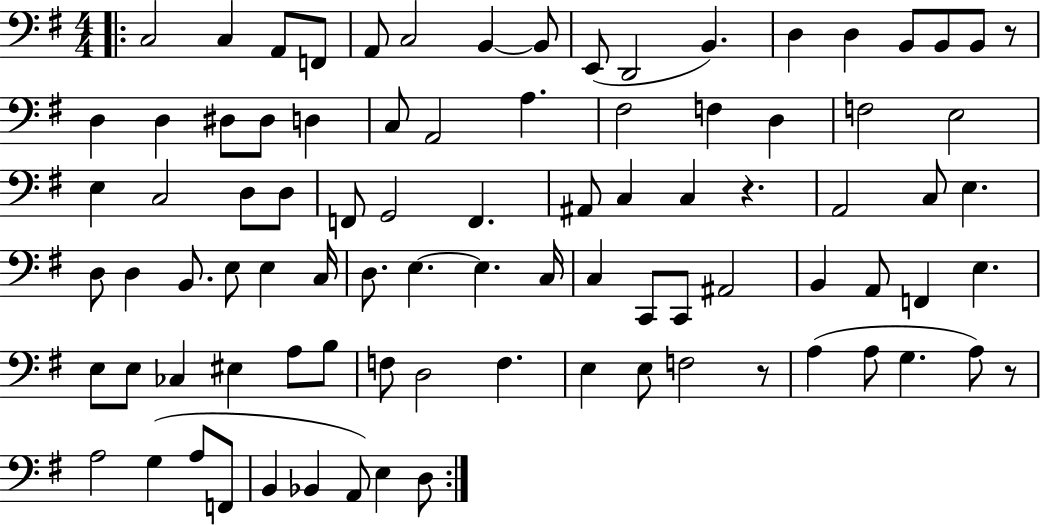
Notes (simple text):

C3/h C3/q A2/e F2/e A2/e C3/h B2/q B2/e E2/e D2/h B2/q. D3/q D3/q B2/e B2/e B2/e R/e D3/q D3/q D#3/e D#3/e D3/q C3/e A2/h A3/q. F#3/h F3/q D3/q F3/h E3/h E3/q C3/h D3/e D3/e F2/e G2/h F2/q. A#2/e C3/q C3/q R/q. A2/h C3/e E3/q. D3/e D3/q B2/e. E3/e E3/q C3/s D3/e. E3/q. E3/q. C3/s C3/q C2/e C2/e A#2/h B2/q A2/e F2/q E3/q. E3/e E3/e Cb3/q E#3/q A3/e B3/e F3/e D3/h F3/q. E3/q E3/e F3/h R/e A3/q A3/e G3/q. A3/e R/e A3/h G3/q A3/e F2/e B2/q Bb2/q A2/e E3/q D3/e